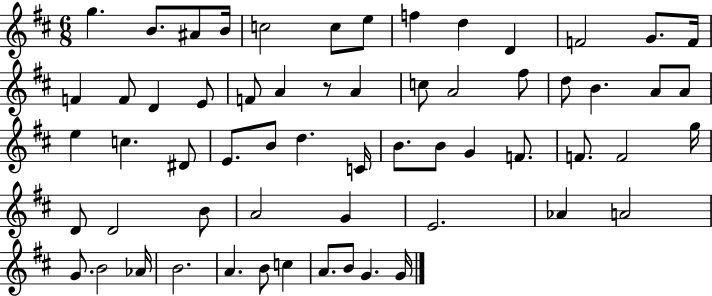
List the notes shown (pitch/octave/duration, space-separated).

G5/q. B4/e. A#4/e B4/s C5/h C5/e E5/e F5/q D5/q D4/q F4/h G4/e. F4/s F4/q F4/e D4/q E4/e F4/e A4/q R/e A4/q C5/e A4/h F#5/e D5/e B4/q. A4/e A4/e E5/q C5/q. D#4/e E4/e. B4/e D5/q. C4/s B4/e. B4/e G4/q F4/e. F4/e. F4/h G5/s D4/e D4/h B4/e A4/h G4/q E4/h. Ab4/q A4/h G4/e. B4/h Ab4/s B4/h. A4/q. B4/e C5/q A4/e. B4/e G4/q. G4/s